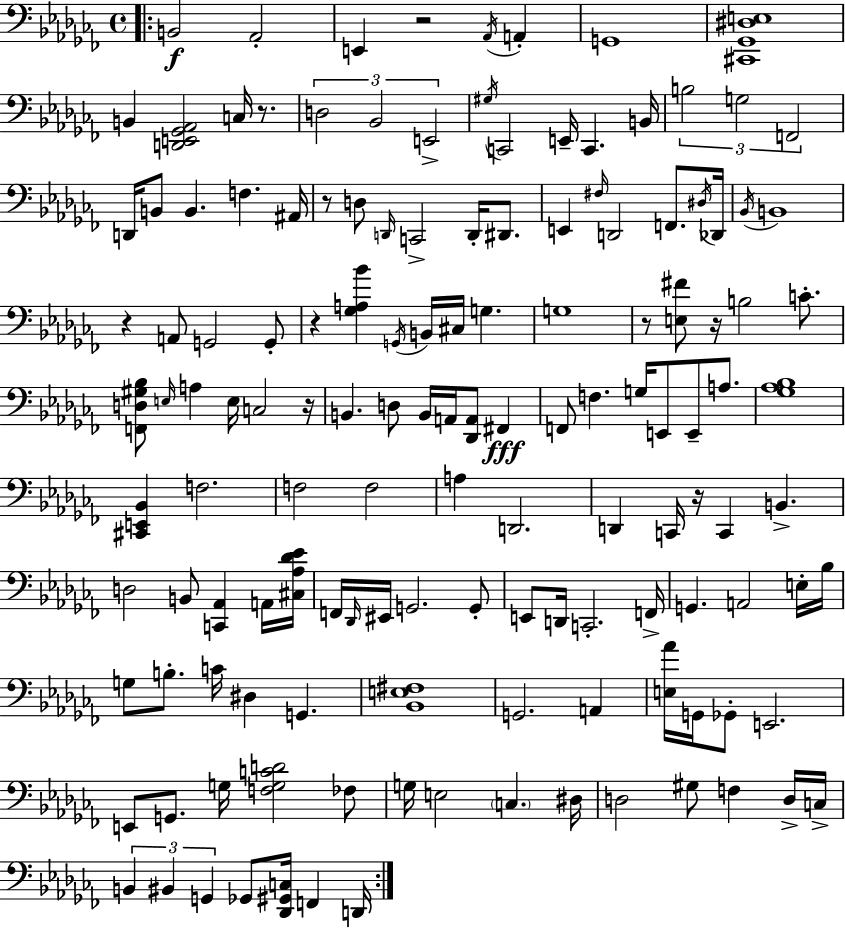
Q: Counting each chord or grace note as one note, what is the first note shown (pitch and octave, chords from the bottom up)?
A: B2